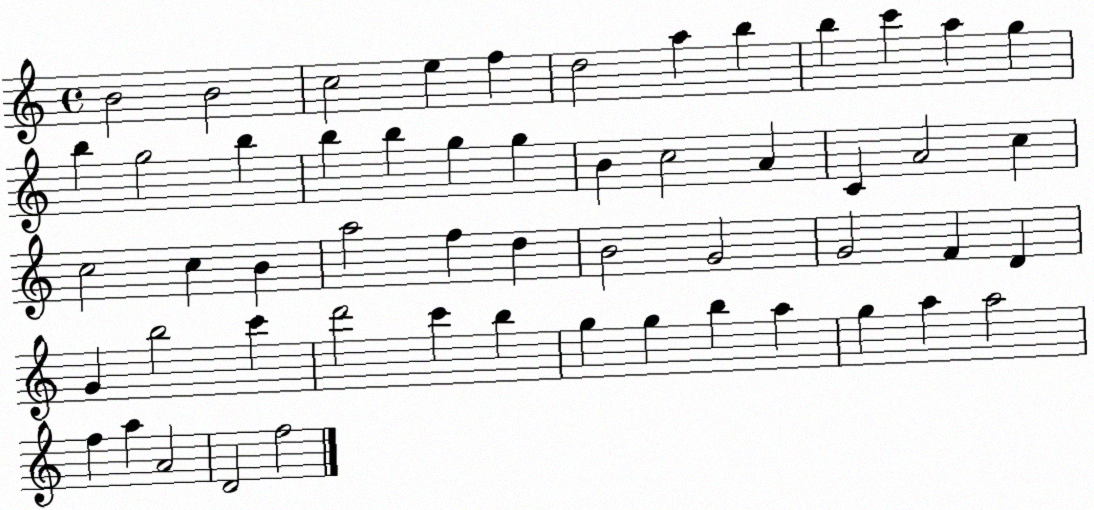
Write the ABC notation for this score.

X:1
T:
M:C
L:1/8
K:C
B4 B4 | c4 e2 f2 | d4 a2 b2 | b2 c'2 a2 g2 |
b2 g4 b2 | b2 b2 g2 g2 | B2 c4 A2 | C2 A4 c2 |
c4 c2 B2 | a4 f2 d2 | B4 G4 | G4 F2 D2 |
G2 b4 c'2 | d'4 c'2 b2 | g2 g2 b2 a2 | g2 a2 a4 |
f2 a2 A4 | D4 f4 |]